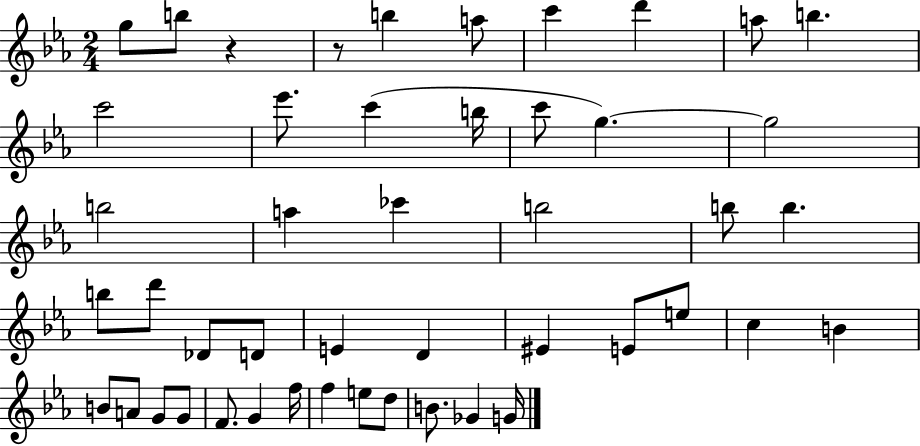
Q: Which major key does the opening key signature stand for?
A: Eb major